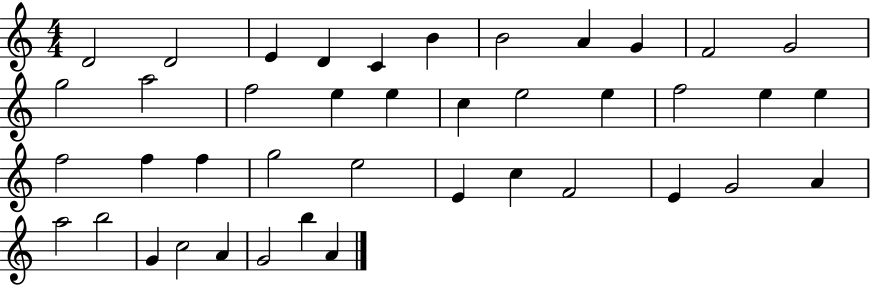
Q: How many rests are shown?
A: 0